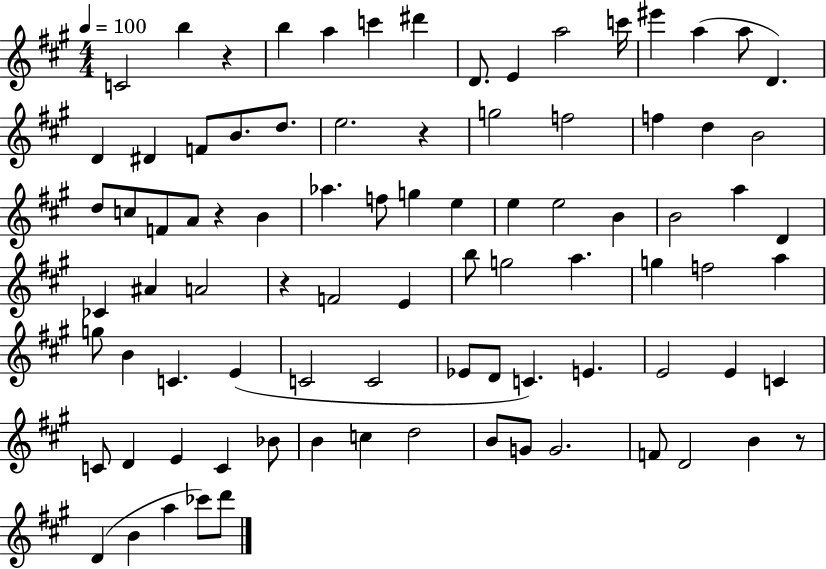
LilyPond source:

{
  \clef treble
  \numericTimeSignature
  \time 4/4
  \key a \major
  \tempo 4 = 100
  c'2 b''4 r4 | b''4 a''4 c'''4 dis'''4 | d'8. e'4 a''2 c'''16 | eis'''4 a''4( a''8 d'4.) | \break d'4 dis'4 f'8 b'8. d''8. | e''2. r4 | g''2 f''2 | f''4 d''4 b'2 | \break d''8 c''8 f'8 a'8 r4 b'4 | aes''4. f''8 g''4 e''4 | e''4 e''2 b'4 | b'2 a''4 d'4 | \break ces'4 ais'4 a'2 | r4 f'2 e'4 | b''8 g''2 a''4. | g''4 f''2 a''4 | \break g''8 b'4 c'4. e'4( | c'2 c'2 | ees'8 d'8 c'4.) e'4. | e'2 e'4 c'4 | \break c'8 d'4 e'4 c'4 bes'8 | b'4 c''4 d''2 | b'8 g'8 g'2. | f'8 d'2 b'4 r8 | \break d'4( b'4 a''4 ces'''8) d'''8 | \bar "|."
}